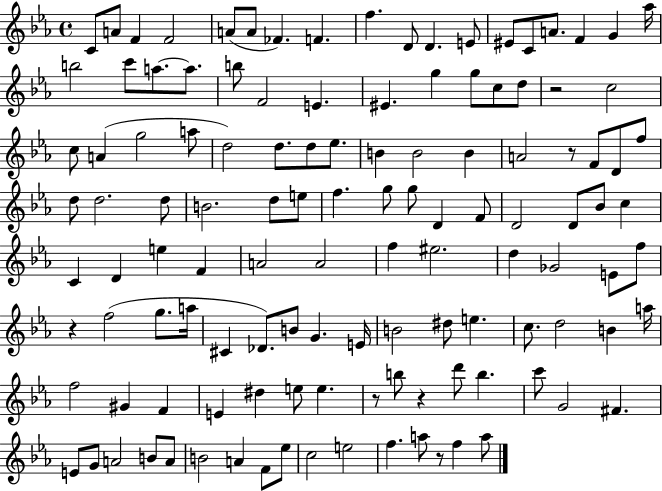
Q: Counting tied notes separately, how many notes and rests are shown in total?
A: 122